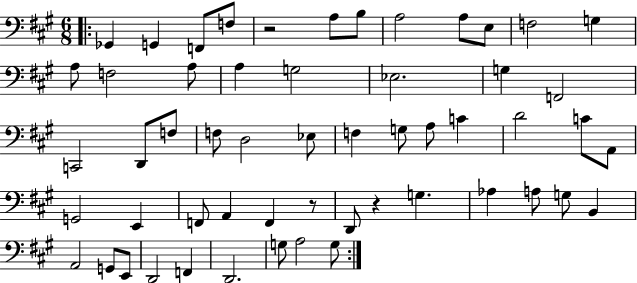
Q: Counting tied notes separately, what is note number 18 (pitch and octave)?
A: G3